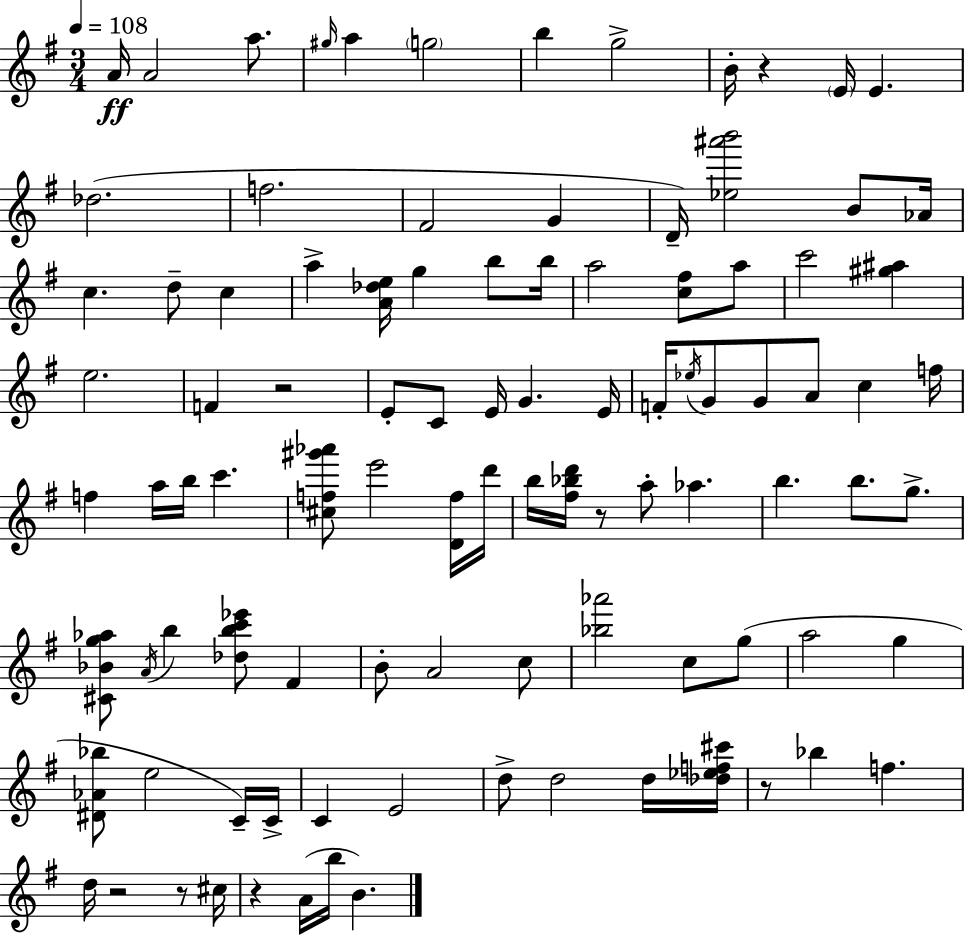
A4/s A4/h A5/e. {G#5/s} A5/q G5/h B5/q G5/h B4/s R/q E4/s E4/q. Db5/h. F5/h. F#4/h G4/q D4/s [Eb5,A#6,B6]/h B4/e Ab4/s C5/q. D5/e C5/q A5/q [A4,Db5,E5]/s G5/q B5/e B5/s A5/h [C5,F#5]/e A5/e C6/h [G#5,A#5]/q E5/h. F4/q R/h E4/e C4/e E4/s G4/q. E4/s F4/s {Eb5/s} G4/e G4/e A4/e C5/q F5/s F5/q A5/s B5/s C6/q. [C#5,F5,G#6,Ab6]/e E6/h [D4,F5]/s D6/s B5/s [F#5,Bb5,D6]/s R/e A5/e Ab5/q. B5/q. B5/e. G5/e. [C#4,Bb4,G5,Ab5]/e {A4/s} B5/q [Db5,B5,C6,Eb6]/e F#4/q B4/e A4/h C5/e [Bb5,Ab6]/h C5/e G5/e A5/h G5/q [D#4,Ab4,Bb5]/e E5/h C4/s C4/s C4/q E4/h D5/e D5/h D5/s [Db5,Eb5,F5,C#6]/s R/e Bb5/q F5/q. D5/s R/h R/e C#5/s R/q A4/s B5/s B4/q.